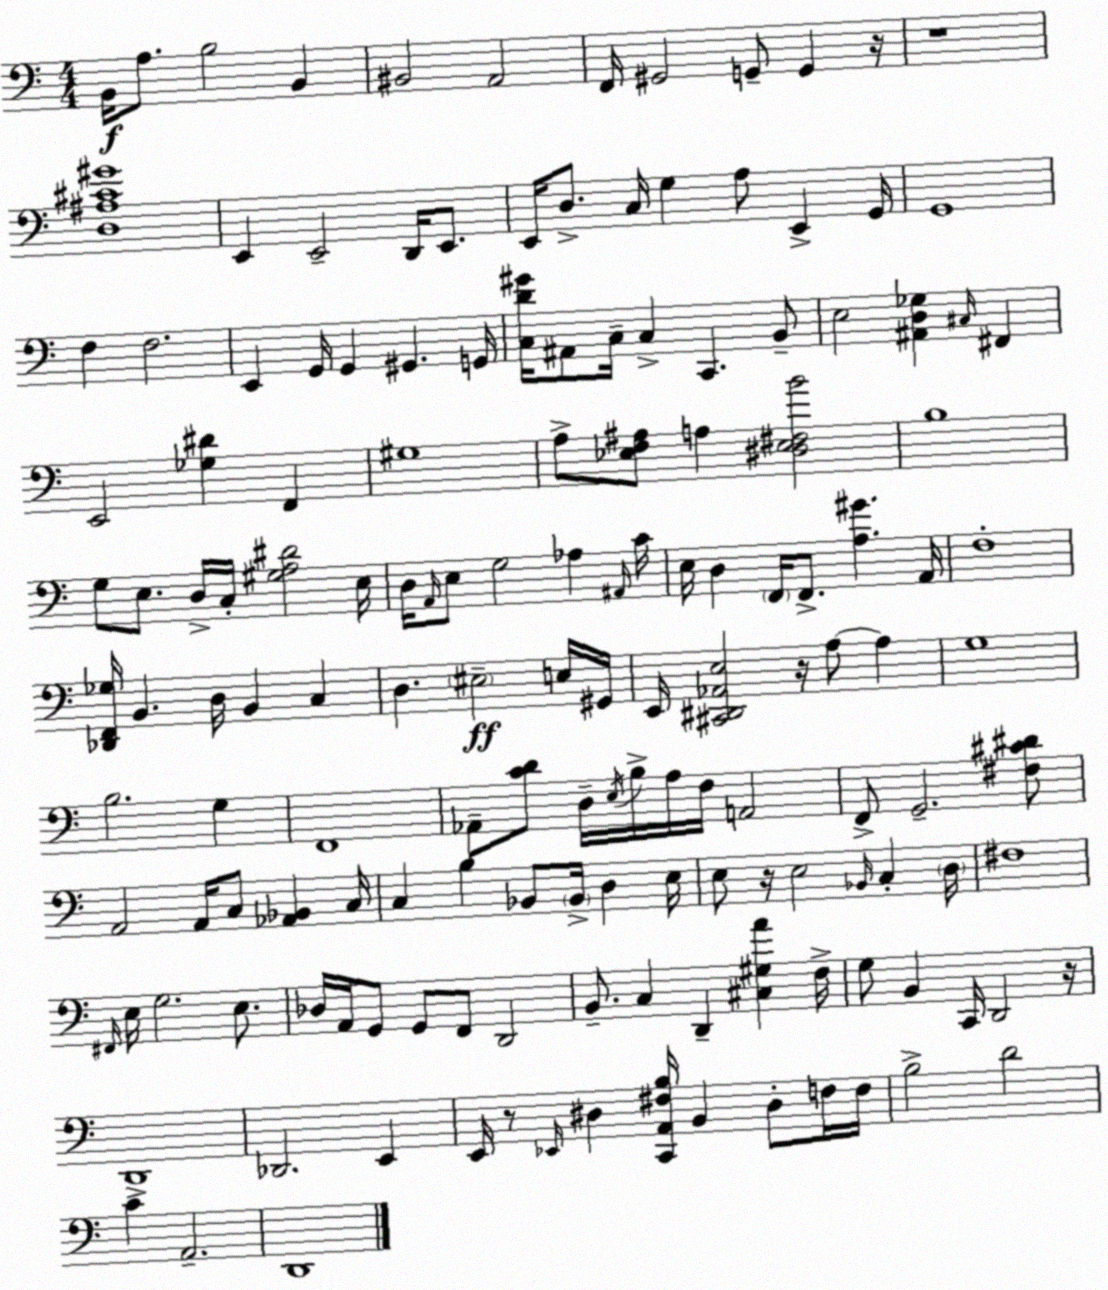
X:1
T:
M:4/4
L:1/8
K:C clef=bass
!f!B,,/2 A,3/2 B,4 B,,2 | ^B,,4 A,,4 | F,,/2 ^G,,4 !tenuto!=G,, =G,,2 z/2 | z8 |
[D,^A,^C^G]8 | E,,2 !tenuto!E,,4 D,,/2 E,,3/2 | E,,/2 !accent!D,3/2 C,/2 G,2 A, !accent!E,,2 G,,/2 | G,,8 |
F,2 F,6 | E,,2 G,,/2 G,,2 ^G,,3 =G,,/2 | [C,D^G]/2 ^A,, !tenuto!C,/2 !accent!C,2 C,,3 !tenuto!B,, | E,4 [^A,,D,_G,]2 {^C,/2} ^F,,2 |
E,,4 [_G,^D]2 F,,2 | ^G,8 | !accent!A, [_E,F,^A,] =A,2 [^D,_E,^F,B]4 | B,8 |
G, E,3/2 !accent!D,/2 .C,/2 [^G,A,^D]4 E,/2 | D,/2 {A,,/2} E, G,4 _A,2 {^A,,/2} C/2 | E,/2 D,2 F,,/2 !accent!F,,3/2 [A,^G]3 A,,/2 | .F,8 |
[_D,,F,,_G,]/2 B,,3 =D,/2 B,,2 C,2 | D,3 !ff!!tenuto!^E,4 =E,/2 ^G,,/2 | E,,/2 [^C,,^D,,_A,,E,]4 z/2 =A,- =A,2 | G,8 |
B,6 G,2 | F,,8 | !tenuto!_A,, [CD] !tenuto!D,/2 {/E,/2} !accent!B,/2 =A,/2 F,/2 =A,,4 | !accent!F,, !tenuto!G,,6 [^F,^C^D] |
A,,4 A,,/2 C, [_A,,_B,,]2 C,/2 | C,2 B,2 _B,, !accent!_B,,/2 D,2 E,/2 | E, z/2 E,4 {_B,,/2} .C,2 D,/2 | ^F,8 |
{^F,,/2} E,/2 G,6 E,3/2 | _D,/2 A,,/2 G,, G,, F,, =D,,4 | !tenuto!B,,3/2 C,2 !tenuto!D,,2 [^C,^G,A]2 !accent!F,/2 | G, B,,2 C,,/2 D,,4 z/2 |
!accent!D,,8 | _D,,6 E,,2 | E,,/2 z {_E,,/2} ^D,2 [C,,A,,^F,B,]/2 B,,2 .^D, =F,/2 =F,/2 | !accent!B,4 D4 |
C2 !tenuto!A,,6 | D,,8 |]